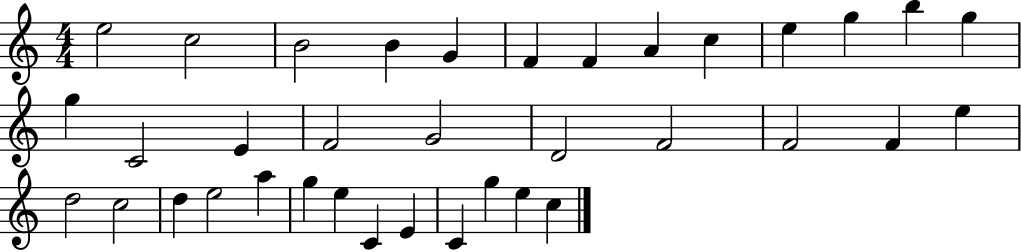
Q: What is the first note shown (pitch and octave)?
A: E5